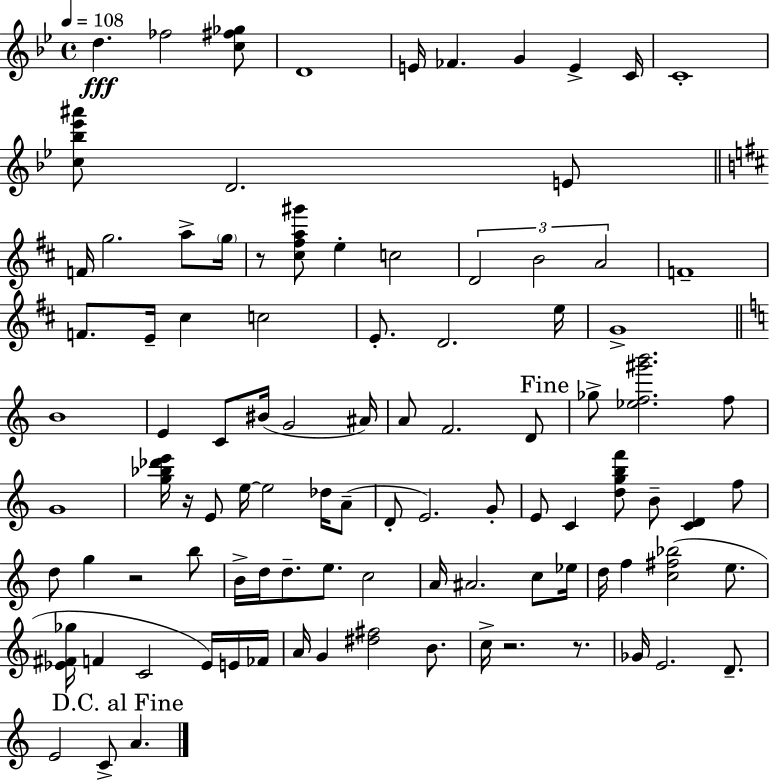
X:1
T:
M:C
L:1/8
Q:1/4=108
K:Gm
!fff!d3 _f4 [c^f_g] | D8 | =E/2 _F3 G2 !accent!=E2 C/2 | .C8 |
[cbe'^a'] D6 =E ||
K:Bm
=F/2 g6 !accent!a g/2 | z [cfa^g'] .e2 =c4 | (3D4 B4 A4 | !tenuto!=F8 |
=F3/2 !tenuto!E/2 c2 =c4 | .E3/2 D6 e/2 | !accent!G8 ||
K:Am
B8 | E2 C (^B/2 G4 ^A/2) | A F6 D "^Fine"| !accent!_g [_ef^g'b']6 f |
G8 | [g_b_d'e']/2 z/2 E e/2- e4 _d/2 (!tenuto!A | .D E6) .G | E C2 [dgbf'] !tenuto!B [CD]2 f |
d g2 z4 b | !accent!B/2 d/2 !tenuto!d3/2 e3/2 c4 | A/2 ^A6 c _e/2 | d/2 f2 ([c^f_b]4 e3/2 |
[_E^F_g]/2 =F2 C4 _E/2) =E/2 _F/2 | A/2 G2 [^d^f]4 B3/2 | !accent!c/2 z6 z3/2 | _G/2 E6 !tenuto!D3/2 |
E4 !accent!C A3 "^D.C. al Fine"|]